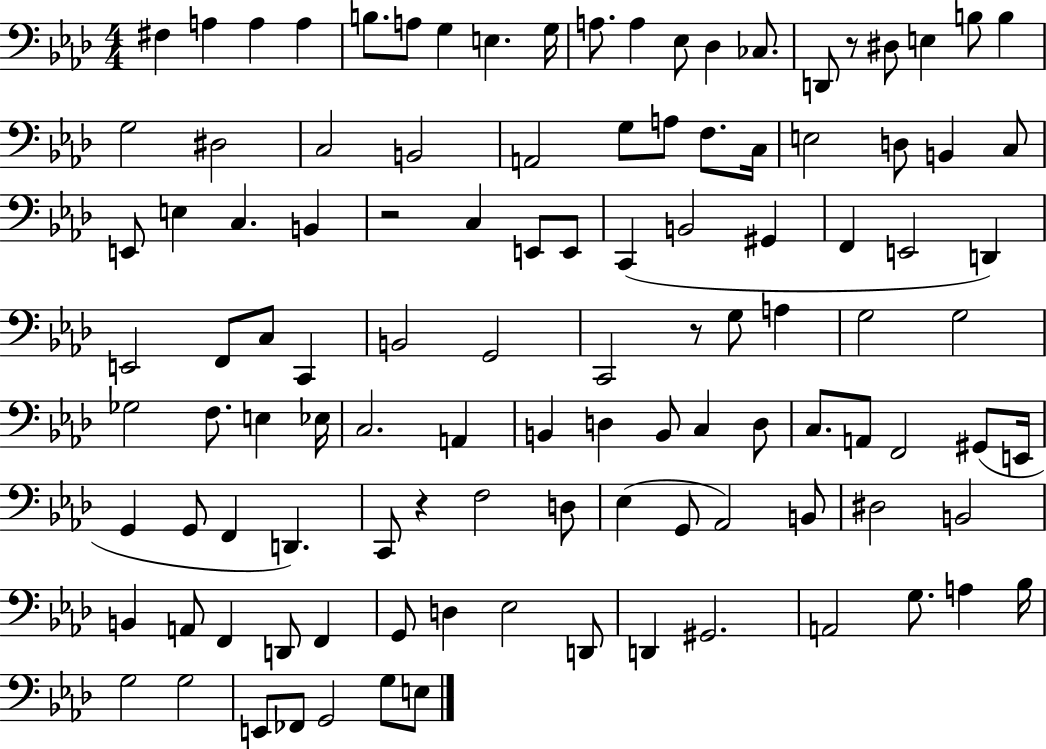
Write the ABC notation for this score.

X:1
T:
M:4/4
L:1/8
K:Ab clef=bass
^F,2 =A,2 =A,2 =A,2 | =B,3/2 =A, G,2 =E,3 G,/2 | =A,3/2 =A,2 E, D,2 _C,3/2 | =D,, z ^D, =E,2 =B, =B,2 |
G,4 ^D,4 | C,4 =B,,4 | =A,,4 G, =A, F,3/2 C,/2 | =E,4 =D, =B,,2 C, |
=E,, =E,2 C,3 =B,,2 | z4 C,2 =E,, =E,, | (C,,2 =B,,4 ^G,,2 | F,,2 =E,,4 =D,,2) |
=E,,4 F,, C, C,,2 | =B,,4 G,,4 | C,,4 z G, =A,2 | G,4 G,4 |
_G,4 F,3/2 =E,2 _E,/2 | C,6 =A,,2 | =B,,2 =D,2 =B,, C,2 =D, | C,3/2 =A,, F,,4 (^G,, =E,,/2 |
G,,2 G,, F,,2 =D,,3) | C,, z2 F,4 =D, | (E,2 G,, A,,4) =B,, | ^D,4 =B,,4 |
=B,,2 =A,, F,,2 =D,, F,,2 | G,, =D,2 E,4 =D,, | =D,,2 ^G,,6 | =A,,4 G,3/2 =A,2 B,/2 |
G,4 G,4 | =E,, _F,, G,,4 G, =E, |]